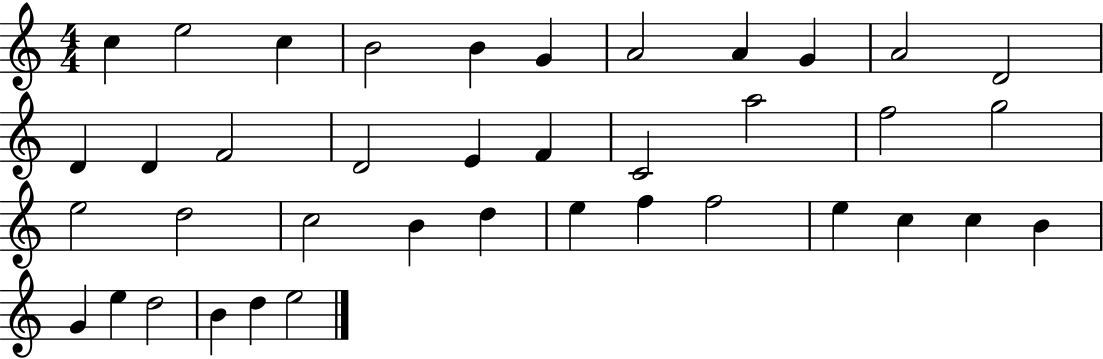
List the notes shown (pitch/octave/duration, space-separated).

C5/q E5/h C5/q B4/h B4/q G4/q A4/h A4/q G4/q A4/h D4/h D4/q D4/q F4/h D4/h E4/q F4/q C4/h A5/h F5/h G5/h E5/h D5/h C5/h B4/q D5/q E5/q F5/q F5/h E5/q C5/q C5/q B4/q G4/q E5/q D5/h B4/q D5/q E5/h